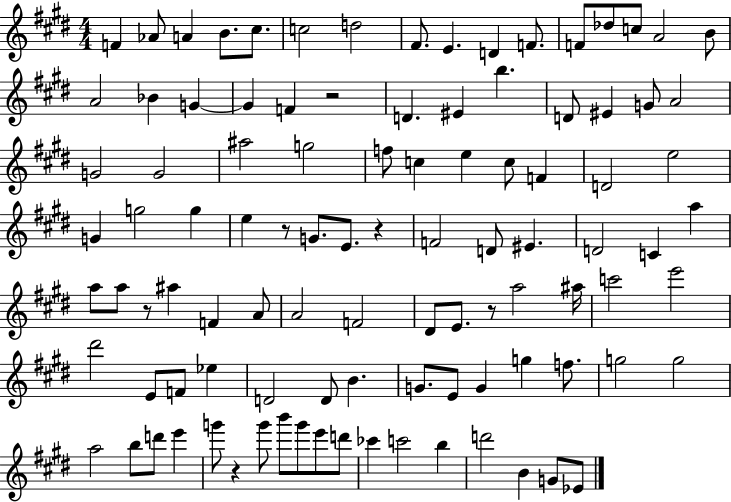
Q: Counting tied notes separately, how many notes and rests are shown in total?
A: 101